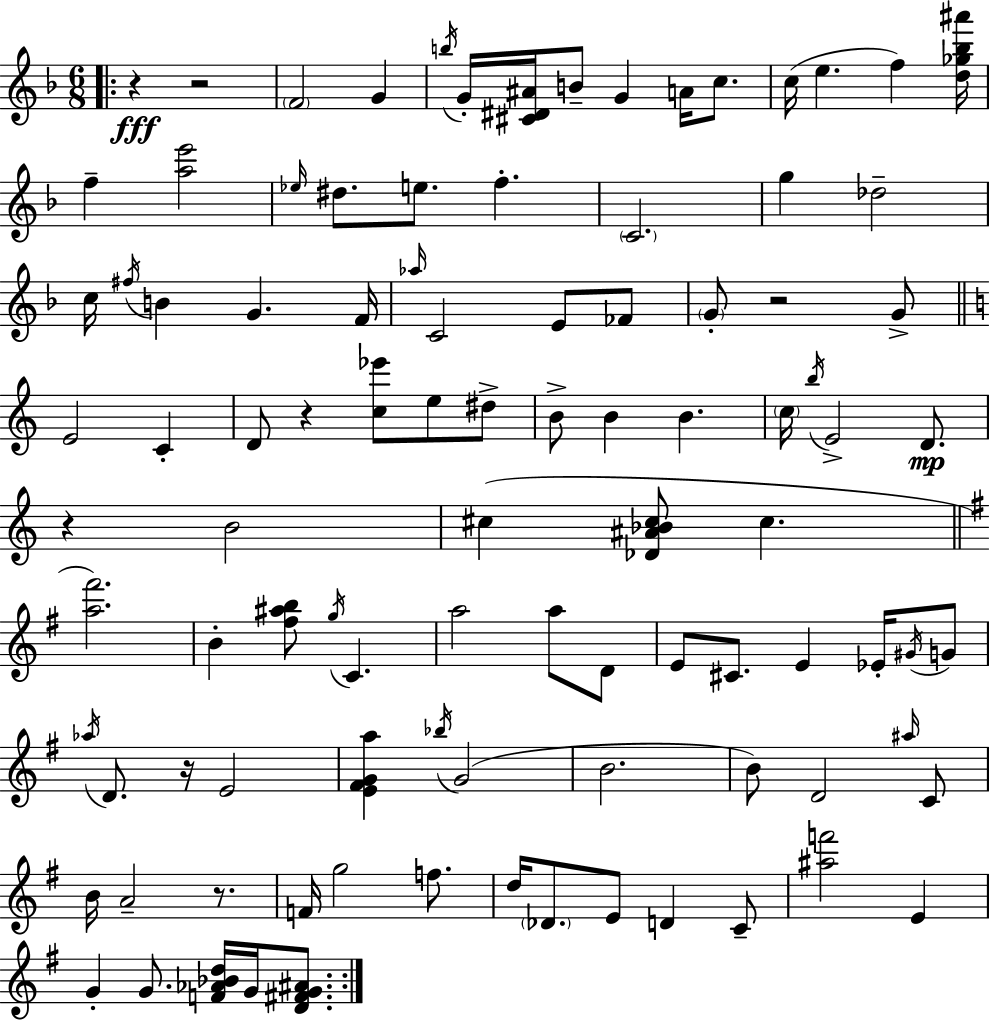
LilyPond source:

{
  \clef treble
  \numericTimeSignature
  \time 6/8
  \key d \minor
  \repeat volta 2 { \bar ".|:" r4\fff r2 | \parenthesize f'2 g'4 | \acciaccatura { b''16 } g'16-. <cis' dis' ais'>16 b'8-- g'4 a'16 c''8. | c''16( e''4. f''4) <d'' ges'' bes'' ais'''>16 | \break f''4-- <a'' e'''>2 | \grace { ees''16 } dis''8. e''8. f''4.-. | \parenthesize c'2. | g''4 des''2-- | \break c''16 \acciaccatura { fis''16 } b'4 g'4. f'16 | \grace { aes''16 } c'2 e'8 fes'8 | \parenthesize g'8-. r2 g'8-> | \bar "||" \break \key c \major e'2 c'4-. | d'8 r4 <c'' ees'''>8 e''8 dis''8-> | b'8-> b'4 b'4. | \parenthesize c''16 \acciaccatura { b''16 } e'2-> d'8.\mp | \break r4 b'2 | cis''4( <des' ais' bes' cis''>8 cis''4. | \bar "||" \break \key g \major <a'' fis'''>2.) | b'4-. <fis'' ais'' b''>8 \acciaccatura { g''16 } c'4. | a''2 a''8 d'8 | e'8 cis'8. e'4 ees'16-. \acciaccatura { gis'16 } g'8 | \break \acciaccatura { aes''16 } d'8. r16 e'2 | <e' fis' g' a''>4 \acciaccatura { bes''16 }( g'2 | b'2. | b'8) d'2 \grace { ais''16 } c'8 | \break b'16 a'2-- r8. | f'16 g''2 f''8. | d''16 \parenthesize des'8. e'8 d'4 c'8-- | <ais'' f'''>2 e'4 | \break g'4-. g'8. <f' aes' bes' d''>16 g'16 <d' fis' g' ais'>8. | }
}